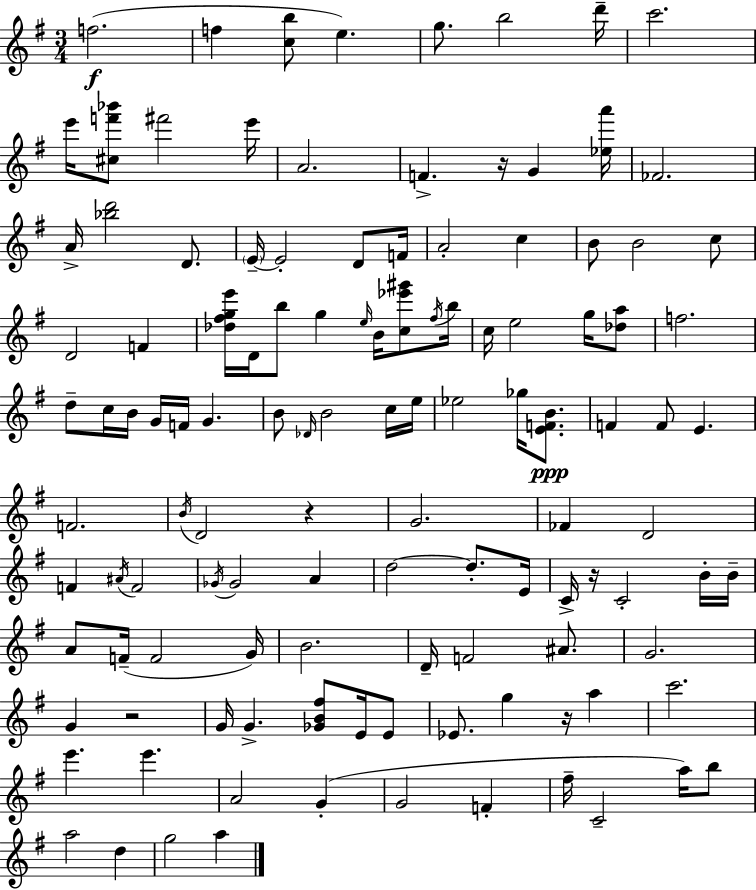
{
  \clef treble
  \numericTimeSignature
  \time 3/4
  \key e \minor
  f''2.(\f | f''4 <c'' b''>8 e''4.) | g''8. b''2 d'''16-- | c'''2. | \break e'''16 <cis'' f''' bes'''>8 fis'''2 e'''16 | a'2. | f'4.-> r16 g'4 <ees'' a'''>16 | fes'2. | \break a'16-> <bes'' d'''>2 d'8. | \parenthesize e'16--~ e'2-. d'8 f'16 | a'2-. c''4 | b'8 b'2 c''8 | \break d'2 f'4 | <des'' fis'' g'' e'''>16 d'16 b''8 g''4 \grace { e''16 } b'16 <c'' ees''' gis'''>8 \acciaccatura { fis''16 } b''16 | c''16 e''2 g''16 <des'' a''>8 | f''2. | \break d''8-- c''16 b'16 g'16 f'16 g'4. | b'8 \grace { des'16 } b'2 c''16 e''16 | ees''2 ges''16 <e' f' b'>8.\ppp | f'4 f'8 e'4. | \break f'2. | \acciaccatura { b'16 } d'2 r4 | g'2. | fes'4 d'2 | \break f'4 \acciaccatura { ais'16 } f'2 | \acciaccatura { ges'16 } ges'2 a'4 | d''2~ d''8.-. e'16 | c'16-> r16 c'2-. b'16-. b'16-- | \break a'8 f'16--( f'2 g'16) | b'2. | d'16-- f'2 ais'8. | g'2. | \break g'4 r2 | g'16 g'4.-> <ges' b' fis''>8 e'16 e'8 | ees'8. g''4 r16 a''4 | c'''2. | \break e'''4. e'''4. | a'2 g'4-.( | g'2 f'4-. | fis''16-- c'2-- a''16) b''8 | \break a''2 d''4 | g''2 a''4 | \bar "|."
}